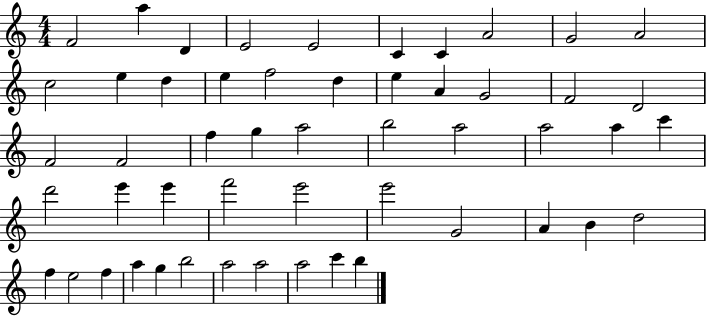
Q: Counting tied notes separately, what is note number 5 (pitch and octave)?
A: E4